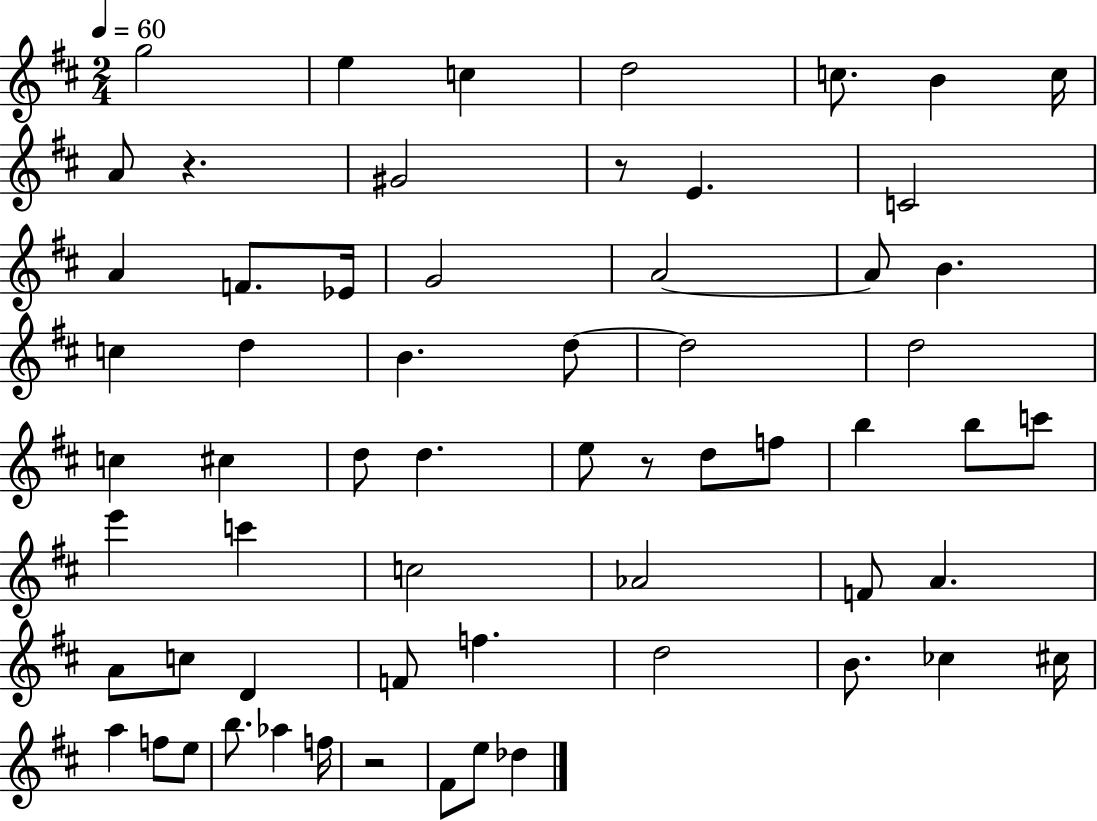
{
  \clef treble
  \numericTimeSignature
  \time 2/4
  \key d \major
  \tempo 4 = 60
  g''2 | e''4 c''4 | d''2 | c''8. b'4 c''16 | \break a'8 r4. | gis'2 | r8 e'4. | c'2 | \break a'4 f'8. ees'16 | g'2 | a'2~ | a'8 b'4. | \break c''4 d''4 | b'4. d''8~ | d''2 | d''2 | \break c''4 cis''4 | d''8 d''4. | e''8 r8 d''8 f''8 | b''4 b''8 c'''8 | \break e'''4 c'''4 | c''2 | aes'2 | f'8 a'4. | \break a'8 c''8 d'4 | f'8 f''4. | d''2 | b'8. ces''4 cis''16 | \break a''4 f''8 e''8 | b''8. aes''4 f''16 | r2 | fis'8 e''8 des''4 | \break \bar "|."
}